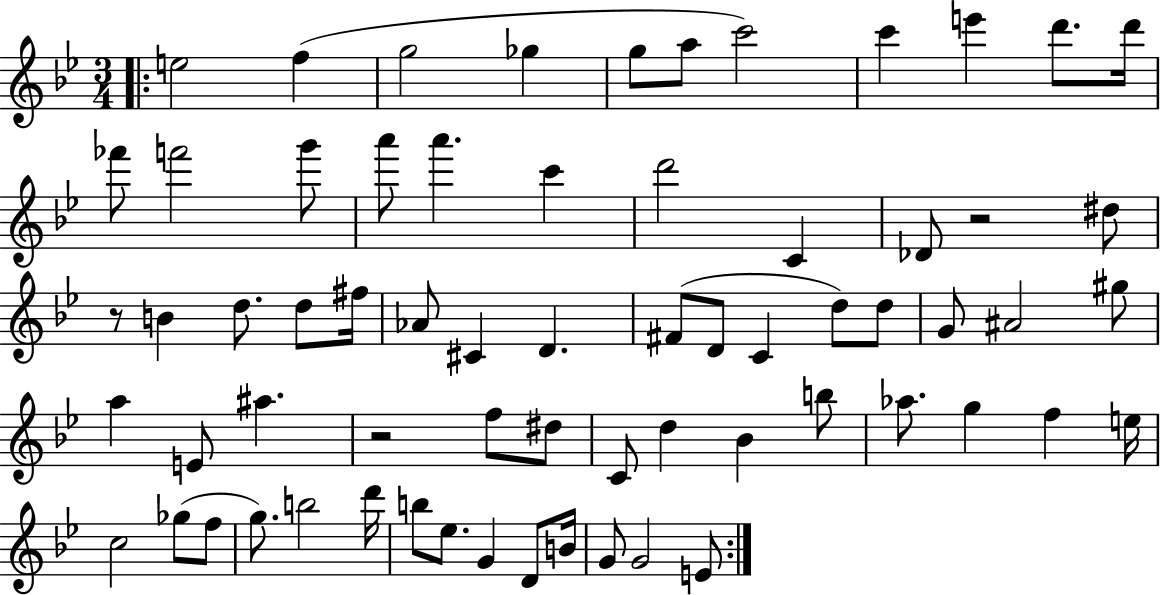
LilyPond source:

{
  \clef treble
  \numericTimeSignature
  \time 3/4
  \key bes \major
  \repeat volta 2 { \bar ".|:" e''2 f''4( | g''2 ges''4 | g''8 a''8 c'''2) | c'''4 e'''4 d'''8. d'''16 | \break fes'''8 f'''2 g'''8 | a'''8 a'''4. c'''4 | d'''2 c'4 | des'8 r2 dis''8 | \break r8 b'4 d''8. d''8 fis''16 | aes'8 cis'4 d'4. | fis'8( d'8 c'4 d''8) d''8 | g'8 ais'2 gis''8 | \break a''4 e'8 ais''4. | r2 f''8 dis''8 | c'8 d''4 bes'4 b''8 | aes''8. g''4 f''4 e''16 | \break c''2 ges''8( f''8 | g''8.) b''2 d'''16 | b''8 ees''8. g'4 d'8 b'16 | g'8 g'2 e'8 | \break }
}